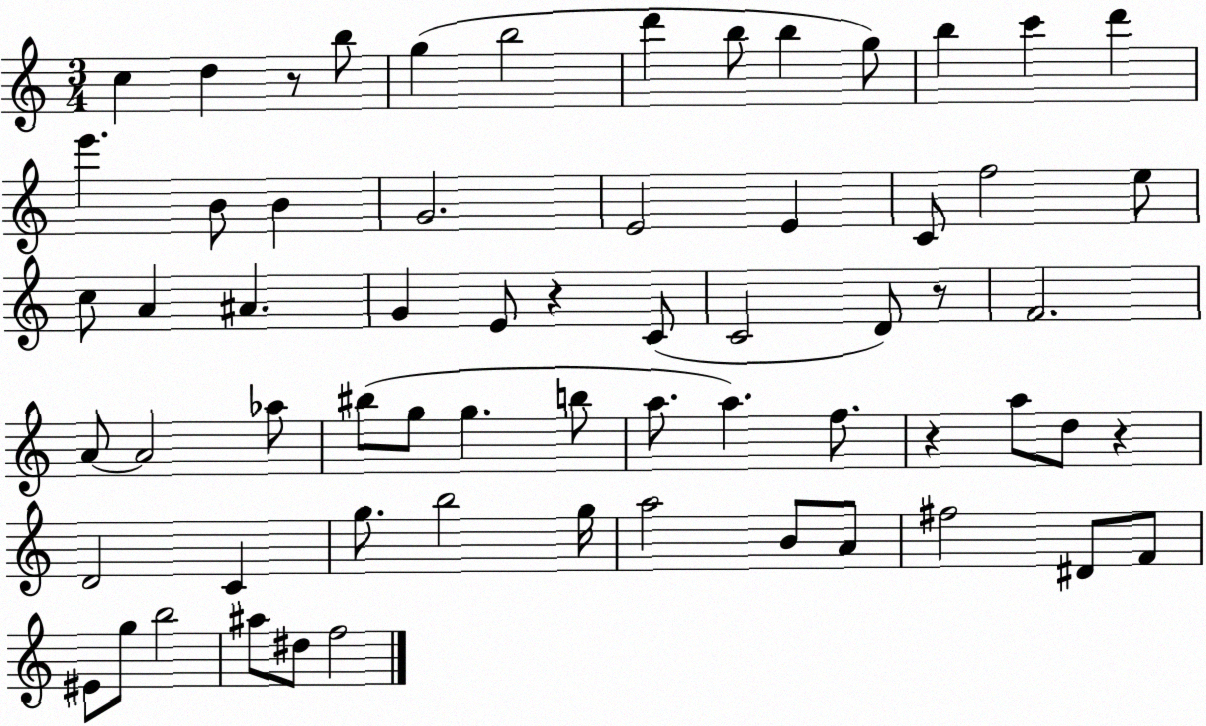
X:1
T:
M:3/4
L:1/8
K:C
c2 d2 z b | (g2 b4 | d'2 b b2 g) | b2 c'2 d'2 |
e'3 B B2 | G6 | E4 E2 | C f4 e |
c A2 ^A3 | G2 E z2 (C | C4 D) z | F6 |
A- A4 _a | (^b g g3 =b | a3/2 a3) f3/2 | z2 a d z2 |
D4 C2 | g3/2 b4 g/2 | a4 B A | ^f4 ^D =F |
^E g b4 | ^a ^d f4 |]